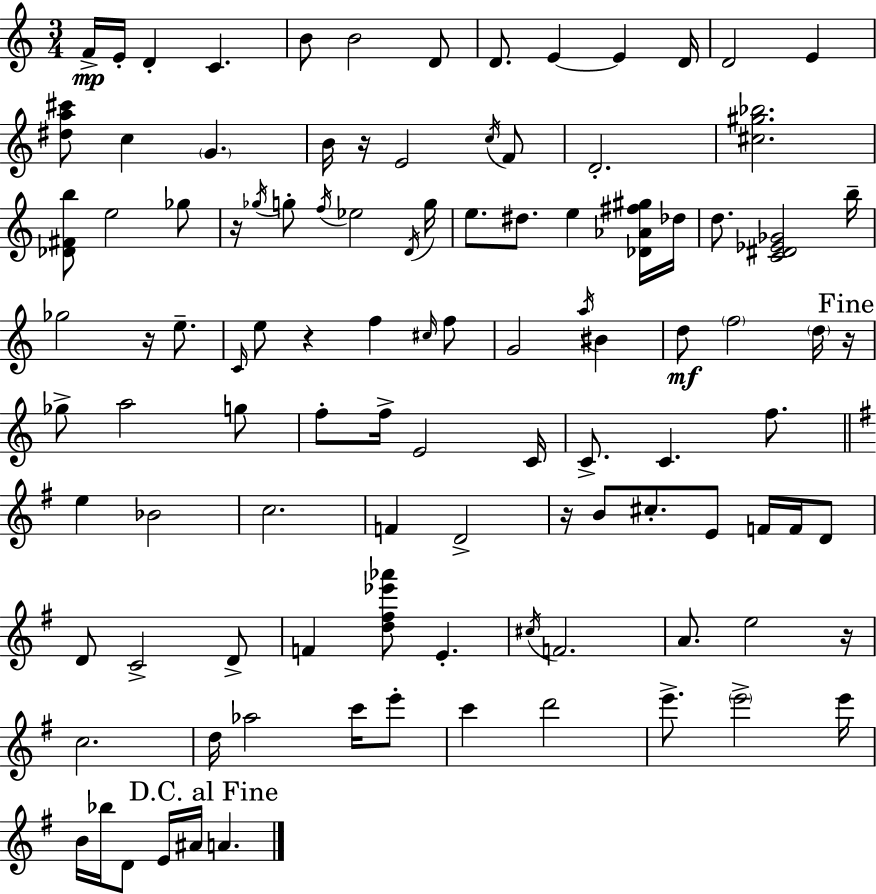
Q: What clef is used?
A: treble